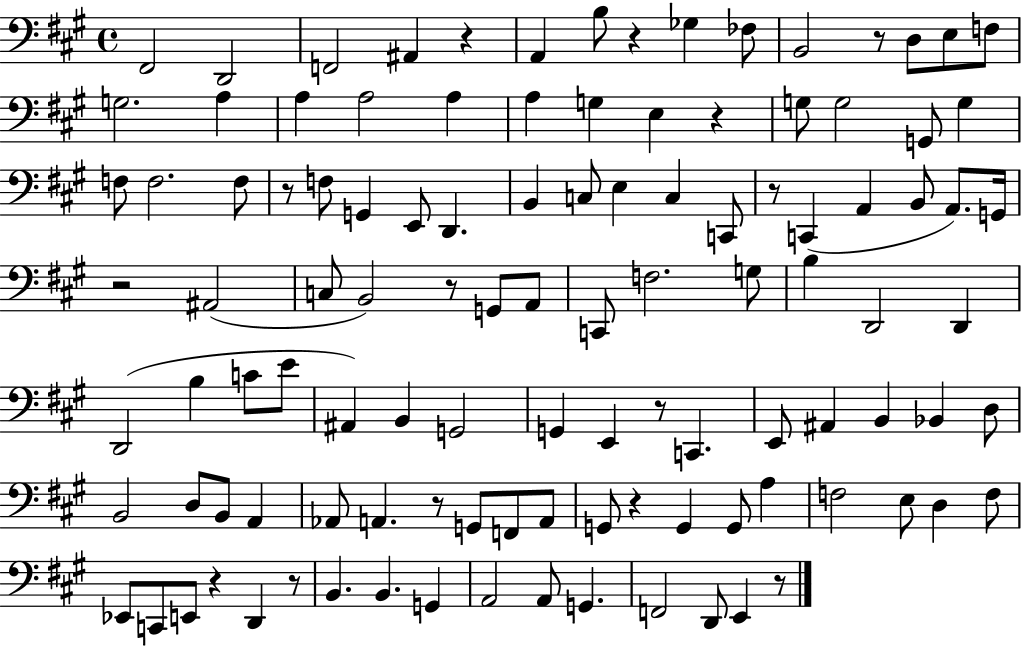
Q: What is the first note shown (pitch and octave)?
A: F#2